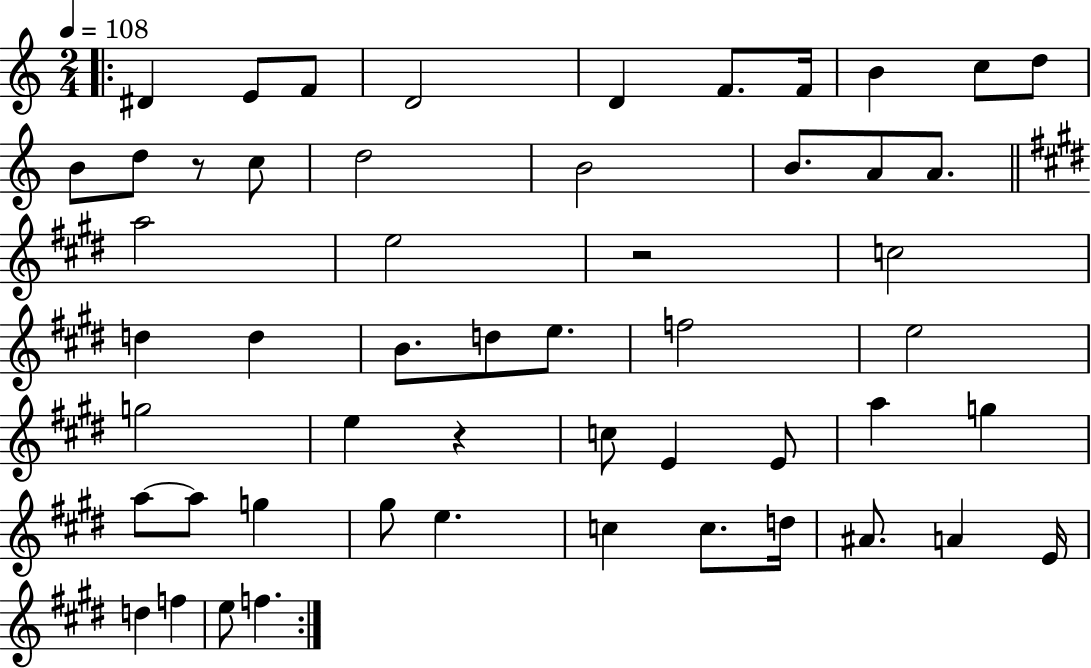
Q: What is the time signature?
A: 2/4